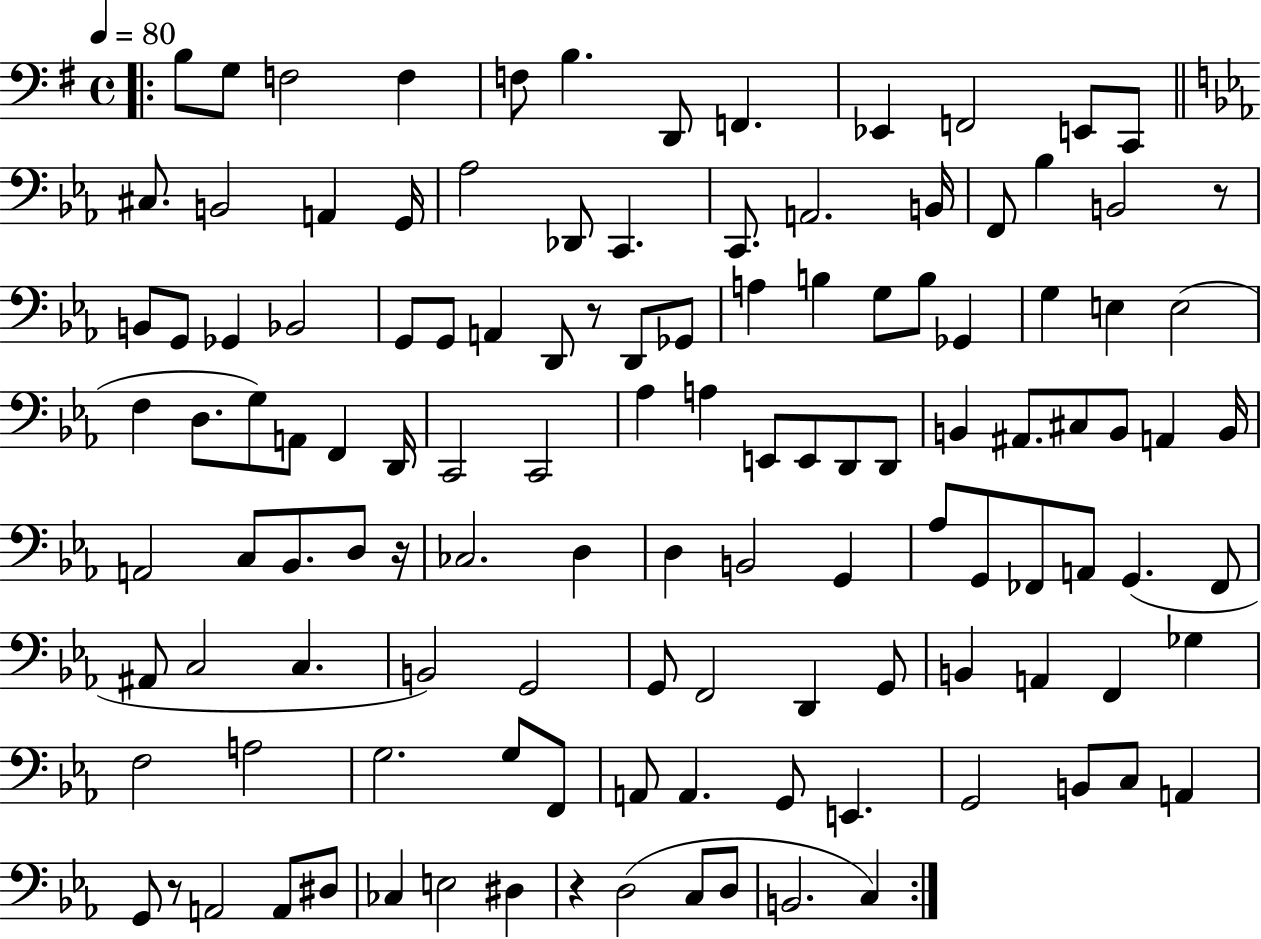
B3/e G3/e F3/h F3/q F3/e B3/q. D2/e F2/q. Eb2/q F2/h E2/e C2/e C#3/e. B2/h A2/q G2/s Ab3/h Db2/e C2/q. C2/e. A2/h. B2/s F2/e Bb3/q B2/h R/e B2/e G2/e Gb2/q Bb2/h G2/e G2/e A2/q D2/e R/e D2/e Gb2/e A3/q B3/q G3/e B3/e Gb2/q G3/q E3/q E3/h F3/q D3/e. G3/e A2/e F2/q D2/s C2/h C2/h Ab3/q A3/q E2/e E2/e D2/e D2/e B2/q A#2/e. C#3/e B2/e A2/q B2/s A2/h C3/e Bb2/e. D3/e R/s Cb3/h. D3/q D3/q B2/h G2/q Ab3/e G2/e Fb2/e A2/e G2/q. Fb2/e A#2/e C3/h C3/q. B2/h G2/h G2/e F2/h D2/q G2/e B2/q A2/q F2/q Gb3/q F3/h A3/h G3/h. G3/e F2/e A2/e A2/q. G2/e E2/q. G2/h B2/e C3/e A2/q G2/e R/e A2/h A2/e D#3/e Cb3/q E3/h D#3/q R/q D3/h C3/e D3/e B2/h. C3/q